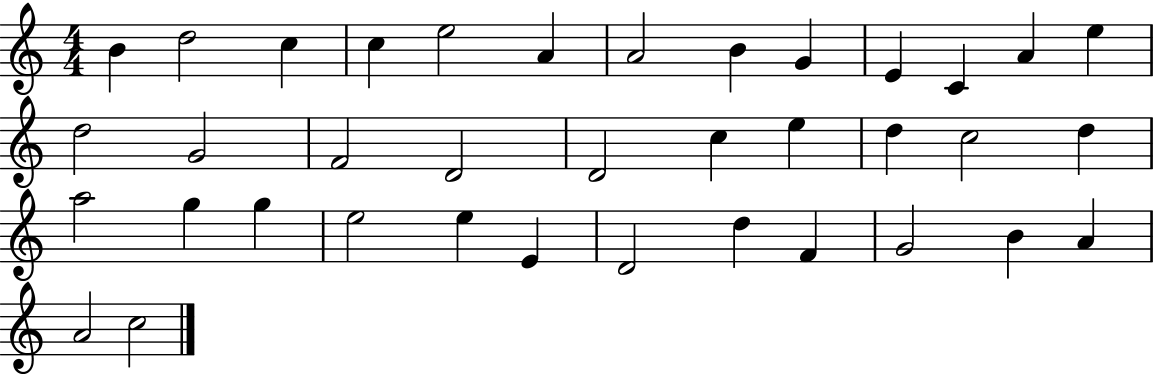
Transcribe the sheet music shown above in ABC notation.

X:1
T:
M:4/4
L:1/8
K:C
B2 d4 c2 | c2 e4 A2 | A4 B2 G2 | E2 C2 A2 e2 |
d4 G4 | F4 D4 | D4 c2 e2 | d2 c4 d2 |
a4 g2 g2 | e4 e2 E2 | D4 d2 F2 | G4 B2 A2 |
A4 c4 |]